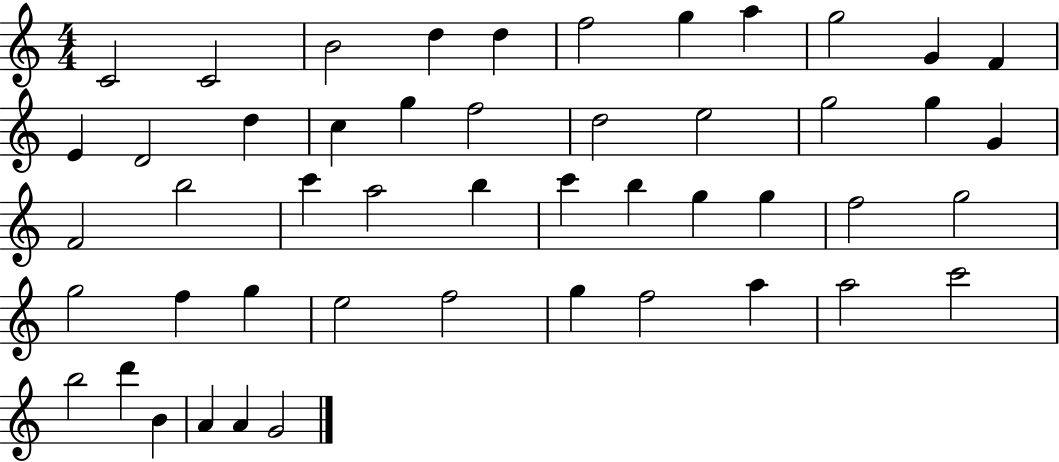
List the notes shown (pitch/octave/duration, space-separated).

C4/h C4/h B4/h D5/q D5/q F5/h G5/q A5/q G5/h G4/q F4/q E4/q D4/h D5/q C5/q G5/q F5/h D5/h E5/h G5/h G5/q G4/q F4/h B5/h C6/q A5/h B5/q C6/q B5/q G5/q G5/q F5/h G5/h G5/h F5/q G5/q E5/h F5/h G5/q F5/h A5/q A5/h C6/h B5/h D6/q B4/q A4/q A4/q G4/h